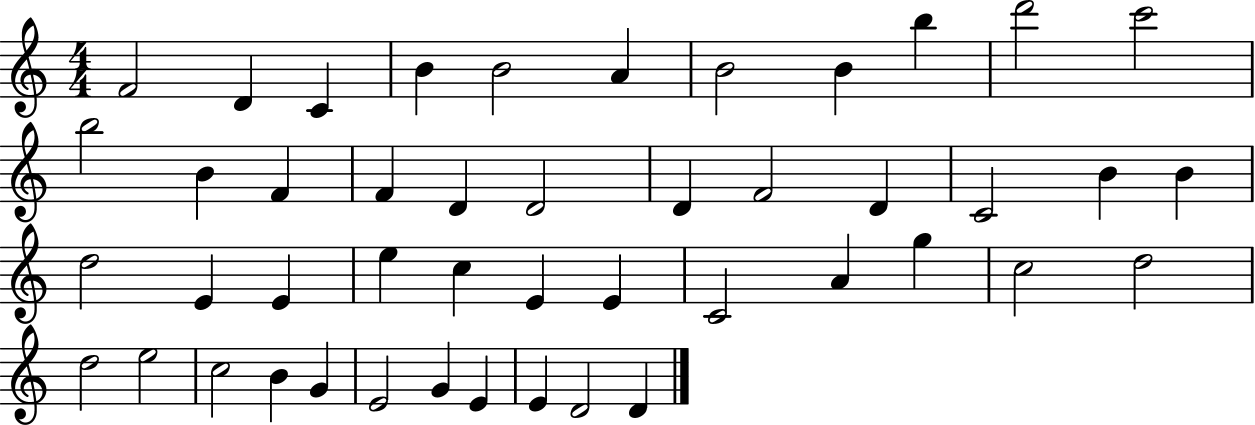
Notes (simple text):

F4/h D4/q C4/q B4/q B4/h A4/q B4/h B4/q B5/q D6/h C6/h B5/h B4/q F4/q F4/q D4/q D4/h D4/q F4/h D4/q C4/h B4/q B4/q D5/h E4/q E4/q E5/q C5/q E4/q E4/q C4/h A4/q G5/q C5/h D5/h D5/h E5/h C5/h B4/q G4/q E4/h G4/q E4/q E4/q D4/h D4/q